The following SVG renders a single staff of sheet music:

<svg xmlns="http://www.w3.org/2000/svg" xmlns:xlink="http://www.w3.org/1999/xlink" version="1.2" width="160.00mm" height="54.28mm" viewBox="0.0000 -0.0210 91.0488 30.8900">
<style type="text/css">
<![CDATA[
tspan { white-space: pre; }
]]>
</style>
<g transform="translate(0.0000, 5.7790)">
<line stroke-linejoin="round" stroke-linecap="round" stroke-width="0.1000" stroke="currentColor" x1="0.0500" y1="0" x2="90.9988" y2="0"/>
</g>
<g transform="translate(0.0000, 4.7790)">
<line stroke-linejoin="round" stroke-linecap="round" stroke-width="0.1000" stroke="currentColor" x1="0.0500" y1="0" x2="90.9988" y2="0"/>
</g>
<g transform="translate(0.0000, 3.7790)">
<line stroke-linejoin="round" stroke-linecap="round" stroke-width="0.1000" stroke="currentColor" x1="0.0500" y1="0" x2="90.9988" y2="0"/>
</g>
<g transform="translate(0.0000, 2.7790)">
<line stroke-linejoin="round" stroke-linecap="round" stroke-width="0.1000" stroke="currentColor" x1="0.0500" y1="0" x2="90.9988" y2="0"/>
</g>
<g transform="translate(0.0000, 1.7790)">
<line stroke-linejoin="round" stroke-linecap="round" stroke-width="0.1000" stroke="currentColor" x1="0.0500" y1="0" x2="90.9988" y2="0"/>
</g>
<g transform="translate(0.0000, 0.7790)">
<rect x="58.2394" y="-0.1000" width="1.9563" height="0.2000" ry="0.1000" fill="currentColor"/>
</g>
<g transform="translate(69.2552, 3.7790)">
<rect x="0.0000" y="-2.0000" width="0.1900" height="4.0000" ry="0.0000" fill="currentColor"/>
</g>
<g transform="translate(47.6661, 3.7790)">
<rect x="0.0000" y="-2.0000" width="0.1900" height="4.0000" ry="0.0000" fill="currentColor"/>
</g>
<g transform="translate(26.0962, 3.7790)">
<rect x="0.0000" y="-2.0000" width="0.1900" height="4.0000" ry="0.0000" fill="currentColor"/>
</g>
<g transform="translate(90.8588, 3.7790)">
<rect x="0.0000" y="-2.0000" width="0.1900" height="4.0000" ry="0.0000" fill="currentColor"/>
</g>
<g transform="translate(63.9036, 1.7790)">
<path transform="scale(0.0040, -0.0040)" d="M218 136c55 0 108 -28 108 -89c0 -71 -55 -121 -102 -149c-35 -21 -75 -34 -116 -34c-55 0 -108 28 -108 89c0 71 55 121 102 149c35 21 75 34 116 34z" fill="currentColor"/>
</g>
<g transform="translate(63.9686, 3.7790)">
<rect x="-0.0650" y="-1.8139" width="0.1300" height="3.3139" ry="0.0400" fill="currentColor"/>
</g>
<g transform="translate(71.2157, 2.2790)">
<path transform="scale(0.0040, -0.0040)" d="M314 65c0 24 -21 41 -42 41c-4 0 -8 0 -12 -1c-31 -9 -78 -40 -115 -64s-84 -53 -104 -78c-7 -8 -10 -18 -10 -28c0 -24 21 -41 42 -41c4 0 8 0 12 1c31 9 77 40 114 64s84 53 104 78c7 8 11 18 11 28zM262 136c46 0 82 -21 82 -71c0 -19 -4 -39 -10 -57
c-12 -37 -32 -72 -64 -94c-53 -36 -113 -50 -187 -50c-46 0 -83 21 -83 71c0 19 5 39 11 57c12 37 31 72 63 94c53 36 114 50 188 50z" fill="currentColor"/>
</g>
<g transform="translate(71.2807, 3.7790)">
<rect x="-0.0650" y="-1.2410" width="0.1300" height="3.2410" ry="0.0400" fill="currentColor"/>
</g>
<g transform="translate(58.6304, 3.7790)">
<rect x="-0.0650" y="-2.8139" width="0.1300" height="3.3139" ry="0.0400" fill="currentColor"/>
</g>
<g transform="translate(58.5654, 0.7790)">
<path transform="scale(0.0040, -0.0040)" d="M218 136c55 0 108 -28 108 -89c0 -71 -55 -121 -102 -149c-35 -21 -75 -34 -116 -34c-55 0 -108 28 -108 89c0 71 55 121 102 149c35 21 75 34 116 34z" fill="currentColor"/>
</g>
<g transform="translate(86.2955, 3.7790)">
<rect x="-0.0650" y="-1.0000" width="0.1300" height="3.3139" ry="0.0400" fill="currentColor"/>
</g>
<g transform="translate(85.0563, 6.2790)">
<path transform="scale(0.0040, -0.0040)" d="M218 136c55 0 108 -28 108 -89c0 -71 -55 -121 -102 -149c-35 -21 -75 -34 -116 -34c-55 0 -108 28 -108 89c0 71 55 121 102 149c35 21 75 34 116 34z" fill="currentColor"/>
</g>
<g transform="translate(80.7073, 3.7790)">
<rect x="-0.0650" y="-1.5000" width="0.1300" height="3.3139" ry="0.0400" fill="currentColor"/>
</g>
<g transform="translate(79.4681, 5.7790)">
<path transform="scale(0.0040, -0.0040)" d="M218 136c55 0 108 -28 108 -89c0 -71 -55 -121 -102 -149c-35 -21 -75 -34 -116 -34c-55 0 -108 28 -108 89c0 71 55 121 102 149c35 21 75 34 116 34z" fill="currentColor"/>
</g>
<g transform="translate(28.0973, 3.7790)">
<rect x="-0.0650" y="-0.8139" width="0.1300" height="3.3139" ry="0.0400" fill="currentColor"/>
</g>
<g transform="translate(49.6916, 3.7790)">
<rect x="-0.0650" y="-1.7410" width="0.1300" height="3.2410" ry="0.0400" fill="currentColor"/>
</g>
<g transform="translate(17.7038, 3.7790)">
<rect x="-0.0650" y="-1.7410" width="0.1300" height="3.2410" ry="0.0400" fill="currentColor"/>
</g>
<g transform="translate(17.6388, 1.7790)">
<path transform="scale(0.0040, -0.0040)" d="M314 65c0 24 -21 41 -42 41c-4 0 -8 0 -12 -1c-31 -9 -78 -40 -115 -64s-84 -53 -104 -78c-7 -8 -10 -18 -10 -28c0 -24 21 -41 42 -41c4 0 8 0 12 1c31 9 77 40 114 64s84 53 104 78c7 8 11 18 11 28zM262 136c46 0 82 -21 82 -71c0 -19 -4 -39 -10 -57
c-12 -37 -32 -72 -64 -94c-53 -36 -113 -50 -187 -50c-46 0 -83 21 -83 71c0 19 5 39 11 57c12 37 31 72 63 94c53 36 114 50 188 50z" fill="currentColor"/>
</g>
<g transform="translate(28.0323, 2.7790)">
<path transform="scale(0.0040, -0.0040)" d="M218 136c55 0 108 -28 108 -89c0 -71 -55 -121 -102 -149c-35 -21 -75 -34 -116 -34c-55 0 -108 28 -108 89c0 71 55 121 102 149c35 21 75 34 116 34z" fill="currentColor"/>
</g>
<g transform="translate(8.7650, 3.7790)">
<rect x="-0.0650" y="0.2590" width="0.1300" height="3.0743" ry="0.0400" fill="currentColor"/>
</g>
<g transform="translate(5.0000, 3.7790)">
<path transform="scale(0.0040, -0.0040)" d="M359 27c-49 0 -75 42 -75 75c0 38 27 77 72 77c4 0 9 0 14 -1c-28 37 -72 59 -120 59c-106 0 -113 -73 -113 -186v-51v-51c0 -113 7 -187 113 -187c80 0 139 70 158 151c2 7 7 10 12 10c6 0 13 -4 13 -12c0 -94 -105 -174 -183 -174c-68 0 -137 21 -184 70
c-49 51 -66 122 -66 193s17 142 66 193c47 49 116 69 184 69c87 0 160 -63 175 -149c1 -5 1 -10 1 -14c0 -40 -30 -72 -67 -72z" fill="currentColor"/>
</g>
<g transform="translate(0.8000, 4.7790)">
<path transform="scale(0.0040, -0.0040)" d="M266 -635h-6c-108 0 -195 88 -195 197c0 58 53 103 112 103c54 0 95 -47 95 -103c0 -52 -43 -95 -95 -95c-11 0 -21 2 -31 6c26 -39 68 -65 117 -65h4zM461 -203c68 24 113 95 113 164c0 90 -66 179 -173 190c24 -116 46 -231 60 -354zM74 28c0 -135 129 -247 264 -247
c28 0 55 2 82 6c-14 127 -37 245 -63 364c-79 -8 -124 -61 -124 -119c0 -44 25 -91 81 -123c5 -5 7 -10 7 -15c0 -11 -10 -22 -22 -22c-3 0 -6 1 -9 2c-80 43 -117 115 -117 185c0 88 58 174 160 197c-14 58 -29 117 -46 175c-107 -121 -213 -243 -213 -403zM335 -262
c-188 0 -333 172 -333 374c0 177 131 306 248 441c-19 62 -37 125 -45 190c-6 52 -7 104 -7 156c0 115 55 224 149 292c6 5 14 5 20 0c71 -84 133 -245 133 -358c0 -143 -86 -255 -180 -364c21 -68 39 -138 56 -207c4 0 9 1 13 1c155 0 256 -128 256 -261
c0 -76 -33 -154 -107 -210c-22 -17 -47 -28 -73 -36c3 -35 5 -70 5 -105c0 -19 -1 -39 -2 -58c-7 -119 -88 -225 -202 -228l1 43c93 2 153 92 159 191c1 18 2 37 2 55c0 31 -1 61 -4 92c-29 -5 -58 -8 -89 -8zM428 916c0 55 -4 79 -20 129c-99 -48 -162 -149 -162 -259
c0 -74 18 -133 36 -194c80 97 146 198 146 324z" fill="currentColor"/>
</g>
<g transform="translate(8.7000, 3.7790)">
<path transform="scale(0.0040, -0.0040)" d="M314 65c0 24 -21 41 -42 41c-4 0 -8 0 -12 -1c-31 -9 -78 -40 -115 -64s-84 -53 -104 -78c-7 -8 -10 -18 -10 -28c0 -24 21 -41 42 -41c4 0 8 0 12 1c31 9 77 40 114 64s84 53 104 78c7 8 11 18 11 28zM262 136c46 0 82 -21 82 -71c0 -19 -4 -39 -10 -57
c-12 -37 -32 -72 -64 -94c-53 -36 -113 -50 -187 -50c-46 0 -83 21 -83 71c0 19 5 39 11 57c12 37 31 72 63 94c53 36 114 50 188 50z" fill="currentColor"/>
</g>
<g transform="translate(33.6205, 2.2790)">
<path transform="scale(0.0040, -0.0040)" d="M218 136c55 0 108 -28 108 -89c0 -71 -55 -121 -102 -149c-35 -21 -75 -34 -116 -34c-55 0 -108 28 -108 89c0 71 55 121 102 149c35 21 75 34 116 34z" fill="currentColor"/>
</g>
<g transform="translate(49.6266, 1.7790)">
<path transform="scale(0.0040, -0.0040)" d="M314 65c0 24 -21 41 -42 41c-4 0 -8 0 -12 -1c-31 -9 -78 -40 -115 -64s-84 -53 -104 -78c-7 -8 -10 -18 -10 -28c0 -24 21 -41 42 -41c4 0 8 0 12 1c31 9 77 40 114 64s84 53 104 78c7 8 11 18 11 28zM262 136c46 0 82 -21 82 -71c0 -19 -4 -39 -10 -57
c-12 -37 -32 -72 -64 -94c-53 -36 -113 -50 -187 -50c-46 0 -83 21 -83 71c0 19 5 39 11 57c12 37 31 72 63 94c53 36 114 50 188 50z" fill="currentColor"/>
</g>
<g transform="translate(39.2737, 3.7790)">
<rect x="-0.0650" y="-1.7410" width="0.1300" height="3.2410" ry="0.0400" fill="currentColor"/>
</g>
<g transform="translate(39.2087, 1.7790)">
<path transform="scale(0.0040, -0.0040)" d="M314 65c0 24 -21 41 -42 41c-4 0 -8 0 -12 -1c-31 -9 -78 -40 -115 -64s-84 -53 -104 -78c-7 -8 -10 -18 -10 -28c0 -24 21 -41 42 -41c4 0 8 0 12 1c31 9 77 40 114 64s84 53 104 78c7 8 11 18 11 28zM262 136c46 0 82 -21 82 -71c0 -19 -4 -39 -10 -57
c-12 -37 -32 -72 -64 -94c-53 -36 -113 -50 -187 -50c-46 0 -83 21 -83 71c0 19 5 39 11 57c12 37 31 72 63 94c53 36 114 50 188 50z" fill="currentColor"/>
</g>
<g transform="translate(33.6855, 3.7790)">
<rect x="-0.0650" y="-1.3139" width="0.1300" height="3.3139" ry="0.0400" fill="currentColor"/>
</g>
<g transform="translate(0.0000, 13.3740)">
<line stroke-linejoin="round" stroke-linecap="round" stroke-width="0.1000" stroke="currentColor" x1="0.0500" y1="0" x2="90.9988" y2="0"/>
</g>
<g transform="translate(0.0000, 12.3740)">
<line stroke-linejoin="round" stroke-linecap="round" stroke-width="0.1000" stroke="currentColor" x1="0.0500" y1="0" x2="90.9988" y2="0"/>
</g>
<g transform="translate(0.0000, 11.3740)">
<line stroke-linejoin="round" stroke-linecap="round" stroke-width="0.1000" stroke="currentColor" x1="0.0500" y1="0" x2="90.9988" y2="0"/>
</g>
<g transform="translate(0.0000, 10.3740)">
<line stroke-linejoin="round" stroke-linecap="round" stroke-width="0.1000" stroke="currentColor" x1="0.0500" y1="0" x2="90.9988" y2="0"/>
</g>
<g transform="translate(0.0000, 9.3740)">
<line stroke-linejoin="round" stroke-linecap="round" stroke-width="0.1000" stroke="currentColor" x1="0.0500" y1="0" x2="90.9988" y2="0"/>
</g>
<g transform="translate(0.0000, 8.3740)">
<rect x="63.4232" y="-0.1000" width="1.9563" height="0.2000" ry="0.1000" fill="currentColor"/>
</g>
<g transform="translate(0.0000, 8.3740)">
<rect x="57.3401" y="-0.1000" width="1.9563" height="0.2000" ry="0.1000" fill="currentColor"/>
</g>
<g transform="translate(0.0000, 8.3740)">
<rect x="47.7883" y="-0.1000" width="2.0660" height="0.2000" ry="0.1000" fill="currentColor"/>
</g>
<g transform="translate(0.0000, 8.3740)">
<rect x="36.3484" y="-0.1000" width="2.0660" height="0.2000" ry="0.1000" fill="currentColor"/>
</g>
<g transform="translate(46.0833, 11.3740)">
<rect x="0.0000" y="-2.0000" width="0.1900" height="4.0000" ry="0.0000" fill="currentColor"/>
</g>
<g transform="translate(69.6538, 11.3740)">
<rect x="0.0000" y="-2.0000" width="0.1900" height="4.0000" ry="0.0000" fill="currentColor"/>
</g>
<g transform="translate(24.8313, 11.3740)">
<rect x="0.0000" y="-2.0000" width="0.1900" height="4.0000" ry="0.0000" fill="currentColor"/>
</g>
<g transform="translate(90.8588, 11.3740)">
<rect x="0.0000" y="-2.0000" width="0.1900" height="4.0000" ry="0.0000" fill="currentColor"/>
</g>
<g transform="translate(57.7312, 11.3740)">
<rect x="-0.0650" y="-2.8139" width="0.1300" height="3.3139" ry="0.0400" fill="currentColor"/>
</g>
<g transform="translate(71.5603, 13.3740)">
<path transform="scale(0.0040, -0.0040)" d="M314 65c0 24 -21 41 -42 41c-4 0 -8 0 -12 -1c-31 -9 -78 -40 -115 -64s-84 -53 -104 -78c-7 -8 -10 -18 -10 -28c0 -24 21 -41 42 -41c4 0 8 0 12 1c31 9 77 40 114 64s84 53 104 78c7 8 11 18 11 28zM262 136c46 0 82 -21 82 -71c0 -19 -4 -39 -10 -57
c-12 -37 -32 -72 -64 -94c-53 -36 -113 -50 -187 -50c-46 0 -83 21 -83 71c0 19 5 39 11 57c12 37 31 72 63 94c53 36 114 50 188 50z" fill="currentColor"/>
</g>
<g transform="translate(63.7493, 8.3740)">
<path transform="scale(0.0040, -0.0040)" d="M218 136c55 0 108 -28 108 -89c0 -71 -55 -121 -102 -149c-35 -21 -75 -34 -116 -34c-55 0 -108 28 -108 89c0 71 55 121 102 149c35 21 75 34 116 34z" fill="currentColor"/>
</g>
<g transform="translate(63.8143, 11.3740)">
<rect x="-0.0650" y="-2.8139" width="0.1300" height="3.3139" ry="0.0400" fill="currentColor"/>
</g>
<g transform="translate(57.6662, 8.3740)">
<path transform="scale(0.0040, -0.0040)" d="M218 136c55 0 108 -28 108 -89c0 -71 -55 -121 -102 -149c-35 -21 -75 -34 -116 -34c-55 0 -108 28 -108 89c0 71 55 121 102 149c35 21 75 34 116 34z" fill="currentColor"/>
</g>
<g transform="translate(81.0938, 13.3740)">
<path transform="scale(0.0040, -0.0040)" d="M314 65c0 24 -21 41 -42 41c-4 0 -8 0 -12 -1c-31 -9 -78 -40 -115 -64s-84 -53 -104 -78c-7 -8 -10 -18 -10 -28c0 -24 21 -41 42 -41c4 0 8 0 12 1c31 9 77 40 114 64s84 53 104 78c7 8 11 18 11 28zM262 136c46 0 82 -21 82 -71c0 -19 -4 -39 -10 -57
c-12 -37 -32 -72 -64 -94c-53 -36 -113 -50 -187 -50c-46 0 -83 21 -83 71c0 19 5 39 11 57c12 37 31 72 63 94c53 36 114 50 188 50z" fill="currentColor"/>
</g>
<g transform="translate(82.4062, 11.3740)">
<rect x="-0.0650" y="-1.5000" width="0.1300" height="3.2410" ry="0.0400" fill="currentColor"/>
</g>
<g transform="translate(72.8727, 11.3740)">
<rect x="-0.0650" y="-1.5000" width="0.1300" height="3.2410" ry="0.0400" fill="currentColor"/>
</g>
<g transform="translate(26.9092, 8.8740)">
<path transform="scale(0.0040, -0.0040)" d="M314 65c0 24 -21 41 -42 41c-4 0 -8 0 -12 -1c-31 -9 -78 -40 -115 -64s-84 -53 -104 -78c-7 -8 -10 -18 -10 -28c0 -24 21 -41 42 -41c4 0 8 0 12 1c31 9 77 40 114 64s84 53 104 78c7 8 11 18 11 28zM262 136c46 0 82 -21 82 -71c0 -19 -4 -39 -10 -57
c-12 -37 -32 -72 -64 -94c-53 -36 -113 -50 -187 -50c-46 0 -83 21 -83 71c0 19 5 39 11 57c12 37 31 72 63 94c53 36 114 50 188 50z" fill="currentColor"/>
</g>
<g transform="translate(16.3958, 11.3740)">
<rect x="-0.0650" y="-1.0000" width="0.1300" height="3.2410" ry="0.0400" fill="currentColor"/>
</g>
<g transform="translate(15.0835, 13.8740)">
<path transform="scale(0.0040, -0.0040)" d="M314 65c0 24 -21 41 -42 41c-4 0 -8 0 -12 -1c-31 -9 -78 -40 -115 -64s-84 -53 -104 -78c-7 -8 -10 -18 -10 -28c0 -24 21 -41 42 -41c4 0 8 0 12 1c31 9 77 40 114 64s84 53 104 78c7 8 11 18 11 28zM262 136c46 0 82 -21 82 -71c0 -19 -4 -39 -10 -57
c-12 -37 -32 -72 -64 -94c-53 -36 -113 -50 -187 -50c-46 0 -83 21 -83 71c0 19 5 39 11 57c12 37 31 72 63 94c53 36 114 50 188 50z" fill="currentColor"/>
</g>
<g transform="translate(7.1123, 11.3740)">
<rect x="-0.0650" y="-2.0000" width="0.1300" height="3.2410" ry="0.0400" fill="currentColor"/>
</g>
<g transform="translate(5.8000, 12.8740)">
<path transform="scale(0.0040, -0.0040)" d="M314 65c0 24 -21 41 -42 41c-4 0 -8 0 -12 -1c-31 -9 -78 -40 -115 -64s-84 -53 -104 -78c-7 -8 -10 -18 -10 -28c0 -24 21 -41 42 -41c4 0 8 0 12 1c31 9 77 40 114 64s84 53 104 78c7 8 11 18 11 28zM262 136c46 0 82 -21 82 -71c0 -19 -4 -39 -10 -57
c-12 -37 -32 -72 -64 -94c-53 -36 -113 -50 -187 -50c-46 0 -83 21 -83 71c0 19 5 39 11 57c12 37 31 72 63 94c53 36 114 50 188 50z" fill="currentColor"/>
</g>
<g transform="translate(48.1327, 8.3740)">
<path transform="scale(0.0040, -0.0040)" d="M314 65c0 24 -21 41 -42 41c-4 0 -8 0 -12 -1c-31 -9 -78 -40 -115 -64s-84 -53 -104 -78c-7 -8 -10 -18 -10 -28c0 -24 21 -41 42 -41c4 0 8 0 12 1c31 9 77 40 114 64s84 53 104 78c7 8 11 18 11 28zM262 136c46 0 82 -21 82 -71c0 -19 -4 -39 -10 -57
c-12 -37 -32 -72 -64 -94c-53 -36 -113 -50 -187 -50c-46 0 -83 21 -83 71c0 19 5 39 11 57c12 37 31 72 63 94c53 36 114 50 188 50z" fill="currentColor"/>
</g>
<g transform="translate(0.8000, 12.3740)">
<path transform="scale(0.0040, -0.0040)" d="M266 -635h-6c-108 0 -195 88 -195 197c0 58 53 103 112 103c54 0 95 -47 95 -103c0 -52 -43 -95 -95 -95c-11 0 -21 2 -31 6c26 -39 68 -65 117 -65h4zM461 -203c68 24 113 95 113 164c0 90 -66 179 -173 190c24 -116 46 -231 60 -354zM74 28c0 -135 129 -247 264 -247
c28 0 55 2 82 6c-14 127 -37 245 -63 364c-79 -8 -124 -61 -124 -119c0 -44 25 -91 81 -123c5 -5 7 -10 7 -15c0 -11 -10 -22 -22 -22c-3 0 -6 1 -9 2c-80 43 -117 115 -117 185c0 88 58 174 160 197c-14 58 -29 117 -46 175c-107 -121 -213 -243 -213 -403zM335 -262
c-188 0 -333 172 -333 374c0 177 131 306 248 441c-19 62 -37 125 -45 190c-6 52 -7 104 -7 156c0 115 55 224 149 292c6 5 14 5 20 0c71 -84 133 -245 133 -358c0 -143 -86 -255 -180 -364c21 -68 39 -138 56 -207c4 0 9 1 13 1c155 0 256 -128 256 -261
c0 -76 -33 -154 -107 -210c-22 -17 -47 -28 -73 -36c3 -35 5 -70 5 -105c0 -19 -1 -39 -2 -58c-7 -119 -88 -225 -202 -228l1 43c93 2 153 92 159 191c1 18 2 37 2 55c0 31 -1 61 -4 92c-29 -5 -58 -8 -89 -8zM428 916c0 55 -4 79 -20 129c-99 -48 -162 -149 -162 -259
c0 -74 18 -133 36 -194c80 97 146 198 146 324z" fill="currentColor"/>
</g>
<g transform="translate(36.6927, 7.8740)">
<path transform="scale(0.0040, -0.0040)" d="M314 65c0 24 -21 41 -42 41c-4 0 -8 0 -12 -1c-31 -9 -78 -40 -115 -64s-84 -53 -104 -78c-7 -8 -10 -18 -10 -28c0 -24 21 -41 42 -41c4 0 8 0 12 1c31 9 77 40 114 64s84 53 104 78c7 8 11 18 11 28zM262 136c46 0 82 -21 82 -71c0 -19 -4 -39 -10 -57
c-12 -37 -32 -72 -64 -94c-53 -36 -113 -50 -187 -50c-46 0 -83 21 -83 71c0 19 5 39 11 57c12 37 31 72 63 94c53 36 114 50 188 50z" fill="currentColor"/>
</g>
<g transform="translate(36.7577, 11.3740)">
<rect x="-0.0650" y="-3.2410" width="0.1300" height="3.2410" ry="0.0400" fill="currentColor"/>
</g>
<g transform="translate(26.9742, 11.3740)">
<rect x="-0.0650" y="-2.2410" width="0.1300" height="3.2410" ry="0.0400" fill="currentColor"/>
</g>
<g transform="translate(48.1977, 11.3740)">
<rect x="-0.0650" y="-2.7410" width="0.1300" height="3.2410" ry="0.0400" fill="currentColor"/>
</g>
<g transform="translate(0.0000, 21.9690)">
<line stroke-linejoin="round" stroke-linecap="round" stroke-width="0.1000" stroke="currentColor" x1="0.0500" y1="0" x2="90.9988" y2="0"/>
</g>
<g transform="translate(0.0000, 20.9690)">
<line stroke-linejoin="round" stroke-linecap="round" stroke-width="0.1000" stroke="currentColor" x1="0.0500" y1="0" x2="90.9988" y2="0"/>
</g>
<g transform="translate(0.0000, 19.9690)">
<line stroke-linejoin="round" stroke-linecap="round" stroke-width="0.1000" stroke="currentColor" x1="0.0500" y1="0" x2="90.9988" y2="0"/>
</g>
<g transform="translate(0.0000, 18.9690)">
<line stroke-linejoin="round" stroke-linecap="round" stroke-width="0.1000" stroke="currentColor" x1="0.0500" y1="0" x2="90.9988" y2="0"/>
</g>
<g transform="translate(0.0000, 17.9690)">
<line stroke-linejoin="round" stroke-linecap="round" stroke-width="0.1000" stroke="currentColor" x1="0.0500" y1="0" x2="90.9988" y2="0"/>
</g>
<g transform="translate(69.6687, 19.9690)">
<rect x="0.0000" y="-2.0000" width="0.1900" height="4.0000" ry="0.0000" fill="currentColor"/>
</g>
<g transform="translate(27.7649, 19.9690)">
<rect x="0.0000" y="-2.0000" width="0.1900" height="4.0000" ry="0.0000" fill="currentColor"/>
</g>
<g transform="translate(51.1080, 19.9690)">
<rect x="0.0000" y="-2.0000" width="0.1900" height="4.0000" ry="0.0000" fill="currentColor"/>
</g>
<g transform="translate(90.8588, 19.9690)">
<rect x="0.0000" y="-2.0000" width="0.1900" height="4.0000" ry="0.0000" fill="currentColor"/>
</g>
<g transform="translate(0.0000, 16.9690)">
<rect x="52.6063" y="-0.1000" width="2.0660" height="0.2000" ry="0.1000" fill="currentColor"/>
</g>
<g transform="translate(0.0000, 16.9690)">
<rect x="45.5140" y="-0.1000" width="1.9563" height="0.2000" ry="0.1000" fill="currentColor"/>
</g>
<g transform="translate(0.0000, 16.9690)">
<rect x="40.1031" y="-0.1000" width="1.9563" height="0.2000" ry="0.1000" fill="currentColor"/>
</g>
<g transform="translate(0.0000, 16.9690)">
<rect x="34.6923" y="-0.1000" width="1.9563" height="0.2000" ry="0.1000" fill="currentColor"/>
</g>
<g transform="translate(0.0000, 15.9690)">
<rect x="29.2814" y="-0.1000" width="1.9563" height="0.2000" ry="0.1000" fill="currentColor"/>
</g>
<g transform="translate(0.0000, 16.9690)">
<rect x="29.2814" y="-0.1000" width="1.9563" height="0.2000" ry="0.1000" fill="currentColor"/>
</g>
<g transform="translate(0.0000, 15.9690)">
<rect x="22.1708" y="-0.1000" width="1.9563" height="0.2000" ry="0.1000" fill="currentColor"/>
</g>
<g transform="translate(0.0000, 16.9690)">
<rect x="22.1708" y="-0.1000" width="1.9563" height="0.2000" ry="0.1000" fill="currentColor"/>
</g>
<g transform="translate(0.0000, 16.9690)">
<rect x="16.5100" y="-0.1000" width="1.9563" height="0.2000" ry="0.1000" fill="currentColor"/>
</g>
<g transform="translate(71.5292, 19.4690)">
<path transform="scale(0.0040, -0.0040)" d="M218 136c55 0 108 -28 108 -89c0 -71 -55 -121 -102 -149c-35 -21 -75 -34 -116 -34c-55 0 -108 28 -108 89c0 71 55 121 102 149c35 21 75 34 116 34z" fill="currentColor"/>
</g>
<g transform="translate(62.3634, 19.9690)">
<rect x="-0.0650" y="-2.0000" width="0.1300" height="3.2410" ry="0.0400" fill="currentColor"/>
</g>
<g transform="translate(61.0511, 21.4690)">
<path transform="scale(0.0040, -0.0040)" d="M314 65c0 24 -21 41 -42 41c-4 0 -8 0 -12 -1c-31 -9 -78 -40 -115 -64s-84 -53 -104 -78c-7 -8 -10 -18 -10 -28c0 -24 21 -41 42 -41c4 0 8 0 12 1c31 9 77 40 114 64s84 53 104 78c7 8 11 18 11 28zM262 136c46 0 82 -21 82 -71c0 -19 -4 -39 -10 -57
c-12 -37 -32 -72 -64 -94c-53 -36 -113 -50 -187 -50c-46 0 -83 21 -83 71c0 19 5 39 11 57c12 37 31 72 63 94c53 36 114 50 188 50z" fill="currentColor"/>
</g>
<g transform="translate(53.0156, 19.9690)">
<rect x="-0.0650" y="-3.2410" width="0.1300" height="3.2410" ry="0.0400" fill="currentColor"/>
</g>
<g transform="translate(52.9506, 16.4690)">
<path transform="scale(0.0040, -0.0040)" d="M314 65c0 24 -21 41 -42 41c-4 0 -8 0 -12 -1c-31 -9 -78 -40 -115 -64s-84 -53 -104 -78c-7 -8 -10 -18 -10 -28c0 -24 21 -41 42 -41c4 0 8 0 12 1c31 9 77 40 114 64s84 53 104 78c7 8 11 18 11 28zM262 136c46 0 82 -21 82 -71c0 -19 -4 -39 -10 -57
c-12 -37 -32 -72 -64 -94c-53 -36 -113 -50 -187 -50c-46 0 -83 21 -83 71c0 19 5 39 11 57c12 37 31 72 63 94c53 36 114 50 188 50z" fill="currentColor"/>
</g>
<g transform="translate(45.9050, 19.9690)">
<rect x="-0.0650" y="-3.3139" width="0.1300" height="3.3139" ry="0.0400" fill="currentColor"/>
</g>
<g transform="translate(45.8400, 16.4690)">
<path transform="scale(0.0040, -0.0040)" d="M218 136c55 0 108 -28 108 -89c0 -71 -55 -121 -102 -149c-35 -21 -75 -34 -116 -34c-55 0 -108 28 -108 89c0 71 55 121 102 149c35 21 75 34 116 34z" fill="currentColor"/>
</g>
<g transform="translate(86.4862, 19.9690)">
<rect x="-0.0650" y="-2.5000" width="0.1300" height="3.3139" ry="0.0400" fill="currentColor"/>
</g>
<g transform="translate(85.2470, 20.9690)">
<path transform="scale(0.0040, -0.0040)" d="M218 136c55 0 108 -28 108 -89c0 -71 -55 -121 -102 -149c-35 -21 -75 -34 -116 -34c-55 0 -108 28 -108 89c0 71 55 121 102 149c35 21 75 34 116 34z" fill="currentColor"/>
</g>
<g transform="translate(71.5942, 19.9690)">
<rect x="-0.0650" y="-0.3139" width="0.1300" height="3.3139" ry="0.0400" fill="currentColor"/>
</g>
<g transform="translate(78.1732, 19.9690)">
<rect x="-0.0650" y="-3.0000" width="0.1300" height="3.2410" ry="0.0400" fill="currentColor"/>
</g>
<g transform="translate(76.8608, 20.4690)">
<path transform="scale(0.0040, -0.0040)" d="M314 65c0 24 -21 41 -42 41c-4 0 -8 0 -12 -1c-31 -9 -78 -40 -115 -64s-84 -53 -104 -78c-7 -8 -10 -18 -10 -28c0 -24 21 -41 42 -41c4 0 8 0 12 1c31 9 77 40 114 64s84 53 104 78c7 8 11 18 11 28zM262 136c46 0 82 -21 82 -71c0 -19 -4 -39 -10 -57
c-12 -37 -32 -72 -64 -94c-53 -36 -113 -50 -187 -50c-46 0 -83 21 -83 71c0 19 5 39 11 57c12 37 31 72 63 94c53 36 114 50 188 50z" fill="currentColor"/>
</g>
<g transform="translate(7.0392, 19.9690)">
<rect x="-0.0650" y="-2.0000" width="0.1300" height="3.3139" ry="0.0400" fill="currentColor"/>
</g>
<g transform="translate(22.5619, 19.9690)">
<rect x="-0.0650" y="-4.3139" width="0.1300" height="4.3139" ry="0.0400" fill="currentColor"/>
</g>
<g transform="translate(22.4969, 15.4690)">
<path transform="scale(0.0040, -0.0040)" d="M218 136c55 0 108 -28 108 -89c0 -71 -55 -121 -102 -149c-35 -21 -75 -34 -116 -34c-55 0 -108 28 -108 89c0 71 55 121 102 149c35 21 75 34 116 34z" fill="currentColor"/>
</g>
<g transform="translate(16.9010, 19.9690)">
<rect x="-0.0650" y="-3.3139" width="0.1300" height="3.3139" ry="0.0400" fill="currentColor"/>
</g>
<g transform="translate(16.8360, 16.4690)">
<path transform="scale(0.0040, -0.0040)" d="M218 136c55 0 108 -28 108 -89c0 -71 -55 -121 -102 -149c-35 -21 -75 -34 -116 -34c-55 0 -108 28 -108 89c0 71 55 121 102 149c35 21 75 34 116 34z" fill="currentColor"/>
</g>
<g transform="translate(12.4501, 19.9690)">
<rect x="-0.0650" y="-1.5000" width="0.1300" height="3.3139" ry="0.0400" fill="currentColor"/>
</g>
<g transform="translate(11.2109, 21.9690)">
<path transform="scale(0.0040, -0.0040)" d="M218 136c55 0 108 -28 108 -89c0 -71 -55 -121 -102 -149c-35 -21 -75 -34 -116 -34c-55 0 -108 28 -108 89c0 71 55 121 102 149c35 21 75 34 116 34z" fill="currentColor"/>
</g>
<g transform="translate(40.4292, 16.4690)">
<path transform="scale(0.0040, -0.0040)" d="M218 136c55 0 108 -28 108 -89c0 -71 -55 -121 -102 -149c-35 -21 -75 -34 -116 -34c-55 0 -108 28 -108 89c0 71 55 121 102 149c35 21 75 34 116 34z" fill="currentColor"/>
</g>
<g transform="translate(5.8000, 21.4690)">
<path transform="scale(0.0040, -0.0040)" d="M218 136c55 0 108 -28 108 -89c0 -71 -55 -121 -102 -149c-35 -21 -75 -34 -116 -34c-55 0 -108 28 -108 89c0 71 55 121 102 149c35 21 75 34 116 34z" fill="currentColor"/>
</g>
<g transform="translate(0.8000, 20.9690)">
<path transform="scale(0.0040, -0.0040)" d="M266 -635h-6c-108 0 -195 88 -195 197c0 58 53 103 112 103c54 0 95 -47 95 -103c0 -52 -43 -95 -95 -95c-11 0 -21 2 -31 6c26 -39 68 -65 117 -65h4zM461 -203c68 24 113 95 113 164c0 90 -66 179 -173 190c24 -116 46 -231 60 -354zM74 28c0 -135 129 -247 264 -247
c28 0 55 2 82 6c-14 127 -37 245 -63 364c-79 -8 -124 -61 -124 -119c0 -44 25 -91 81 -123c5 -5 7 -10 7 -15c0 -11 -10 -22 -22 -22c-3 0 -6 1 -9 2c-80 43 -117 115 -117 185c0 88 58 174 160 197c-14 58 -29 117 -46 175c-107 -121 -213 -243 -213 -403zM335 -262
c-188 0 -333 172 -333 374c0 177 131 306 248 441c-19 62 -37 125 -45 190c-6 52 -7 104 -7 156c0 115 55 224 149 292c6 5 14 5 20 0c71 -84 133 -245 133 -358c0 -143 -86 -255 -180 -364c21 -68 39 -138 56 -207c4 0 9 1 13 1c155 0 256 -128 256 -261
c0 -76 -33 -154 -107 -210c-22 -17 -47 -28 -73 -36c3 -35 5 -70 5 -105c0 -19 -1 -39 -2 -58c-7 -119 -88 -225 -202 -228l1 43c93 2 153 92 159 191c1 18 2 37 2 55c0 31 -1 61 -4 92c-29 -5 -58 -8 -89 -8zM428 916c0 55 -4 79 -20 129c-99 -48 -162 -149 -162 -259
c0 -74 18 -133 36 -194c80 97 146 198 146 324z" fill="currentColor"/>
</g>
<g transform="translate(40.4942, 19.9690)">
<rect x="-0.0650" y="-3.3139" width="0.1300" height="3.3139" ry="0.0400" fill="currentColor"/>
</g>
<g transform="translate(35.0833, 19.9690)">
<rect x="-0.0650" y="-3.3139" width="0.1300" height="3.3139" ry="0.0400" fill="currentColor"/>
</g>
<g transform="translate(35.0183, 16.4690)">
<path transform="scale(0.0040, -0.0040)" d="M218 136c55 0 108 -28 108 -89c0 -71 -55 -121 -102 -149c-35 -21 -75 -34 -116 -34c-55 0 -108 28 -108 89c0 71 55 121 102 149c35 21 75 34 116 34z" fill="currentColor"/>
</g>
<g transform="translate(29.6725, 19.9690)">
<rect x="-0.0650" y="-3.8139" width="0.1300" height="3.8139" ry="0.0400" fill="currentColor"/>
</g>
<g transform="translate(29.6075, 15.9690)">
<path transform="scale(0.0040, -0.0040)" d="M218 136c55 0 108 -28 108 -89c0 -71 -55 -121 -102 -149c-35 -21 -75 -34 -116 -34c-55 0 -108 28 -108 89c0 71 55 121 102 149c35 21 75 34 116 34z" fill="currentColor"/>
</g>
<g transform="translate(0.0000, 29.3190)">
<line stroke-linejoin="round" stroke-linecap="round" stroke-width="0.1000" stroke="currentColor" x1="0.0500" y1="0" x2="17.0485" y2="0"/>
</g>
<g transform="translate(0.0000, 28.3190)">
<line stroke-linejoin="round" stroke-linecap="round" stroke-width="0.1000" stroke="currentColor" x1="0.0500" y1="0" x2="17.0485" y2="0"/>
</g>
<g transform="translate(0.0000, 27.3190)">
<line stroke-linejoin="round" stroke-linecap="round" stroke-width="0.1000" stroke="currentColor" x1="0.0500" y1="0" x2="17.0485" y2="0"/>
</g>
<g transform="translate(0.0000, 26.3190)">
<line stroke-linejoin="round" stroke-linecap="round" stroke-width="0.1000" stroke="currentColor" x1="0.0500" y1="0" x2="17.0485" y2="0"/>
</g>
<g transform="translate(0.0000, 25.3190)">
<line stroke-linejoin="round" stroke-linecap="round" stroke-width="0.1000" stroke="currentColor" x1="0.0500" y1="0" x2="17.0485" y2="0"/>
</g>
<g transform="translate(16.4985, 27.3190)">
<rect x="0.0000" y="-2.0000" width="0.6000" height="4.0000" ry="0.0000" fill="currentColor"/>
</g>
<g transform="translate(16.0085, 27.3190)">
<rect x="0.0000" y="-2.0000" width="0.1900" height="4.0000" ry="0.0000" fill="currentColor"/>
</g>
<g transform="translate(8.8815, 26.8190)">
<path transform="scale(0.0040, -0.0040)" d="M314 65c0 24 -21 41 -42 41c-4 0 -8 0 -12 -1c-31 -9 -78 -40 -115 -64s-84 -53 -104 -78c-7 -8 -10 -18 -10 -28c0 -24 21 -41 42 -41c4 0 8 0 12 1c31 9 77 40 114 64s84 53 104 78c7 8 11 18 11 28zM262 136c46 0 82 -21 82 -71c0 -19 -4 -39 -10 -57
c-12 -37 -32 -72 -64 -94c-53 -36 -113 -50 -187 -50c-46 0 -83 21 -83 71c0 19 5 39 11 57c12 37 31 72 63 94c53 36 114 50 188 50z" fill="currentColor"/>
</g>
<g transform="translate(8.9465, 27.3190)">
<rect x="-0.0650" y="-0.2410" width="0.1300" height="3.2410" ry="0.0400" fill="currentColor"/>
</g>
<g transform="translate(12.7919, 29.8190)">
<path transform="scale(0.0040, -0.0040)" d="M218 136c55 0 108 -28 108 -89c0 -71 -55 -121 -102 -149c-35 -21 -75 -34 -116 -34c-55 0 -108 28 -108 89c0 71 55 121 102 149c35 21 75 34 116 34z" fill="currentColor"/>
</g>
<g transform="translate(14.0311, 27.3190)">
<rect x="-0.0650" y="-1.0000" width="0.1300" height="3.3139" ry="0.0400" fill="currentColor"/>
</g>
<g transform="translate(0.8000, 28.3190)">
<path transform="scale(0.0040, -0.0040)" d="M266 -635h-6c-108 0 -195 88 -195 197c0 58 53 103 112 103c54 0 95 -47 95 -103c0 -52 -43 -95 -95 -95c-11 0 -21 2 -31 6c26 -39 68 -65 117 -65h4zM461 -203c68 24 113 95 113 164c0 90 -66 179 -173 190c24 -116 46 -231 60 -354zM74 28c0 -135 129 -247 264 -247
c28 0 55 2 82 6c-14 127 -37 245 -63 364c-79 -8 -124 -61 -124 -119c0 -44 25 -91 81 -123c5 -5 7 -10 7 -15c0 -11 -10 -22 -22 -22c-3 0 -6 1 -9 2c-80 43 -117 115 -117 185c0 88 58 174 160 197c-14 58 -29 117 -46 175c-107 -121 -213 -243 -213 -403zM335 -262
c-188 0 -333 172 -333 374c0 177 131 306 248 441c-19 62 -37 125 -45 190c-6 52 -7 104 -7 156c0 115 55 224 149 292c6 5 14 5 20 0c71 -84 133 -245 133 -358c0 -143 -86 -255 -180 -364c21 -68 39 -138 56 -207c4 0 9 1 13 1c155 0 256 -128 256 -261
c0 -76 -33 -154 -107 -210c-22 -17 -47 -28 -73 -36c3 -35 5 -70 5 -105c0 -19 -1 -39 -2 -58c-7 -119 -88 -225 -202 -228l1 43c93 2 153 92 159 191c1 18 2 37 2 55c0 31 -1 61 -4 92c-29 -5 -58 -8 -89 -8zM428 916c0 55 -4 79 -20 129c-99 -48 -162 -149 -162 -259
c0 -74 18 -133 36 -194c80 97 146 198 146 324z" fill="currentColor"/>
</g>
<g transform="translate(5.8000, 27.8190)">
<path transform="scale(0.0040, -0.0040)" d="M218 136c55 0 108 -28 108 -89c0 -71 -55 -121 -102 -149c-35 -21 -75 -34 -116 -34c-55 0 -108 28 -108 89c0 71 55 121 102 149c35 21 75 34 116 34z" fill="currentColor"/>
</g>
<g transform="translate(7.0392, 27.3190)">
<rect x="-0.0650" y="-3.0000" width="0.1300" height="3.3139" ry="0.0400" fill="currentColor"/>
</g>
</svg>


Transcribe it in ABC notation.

X:1
T:
M:C
L:1/8
K:C
B4 f4 | d2 e2 f4 | f4 a2 f2 | e4 E2 D2 |
F4 D4 | g4 b4 | a4 a2 a2 | E4 E4 |
F2 E2 b2 d'2 | c'2 b2 b2 b2 | b4 F4 | c2 A4 G2 |
A2 c4 D2 |]